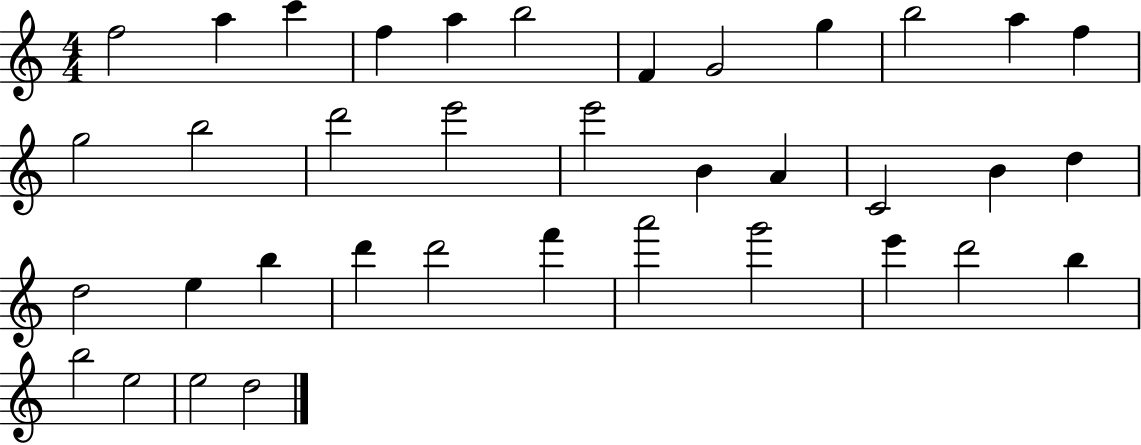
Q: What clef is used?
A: treble